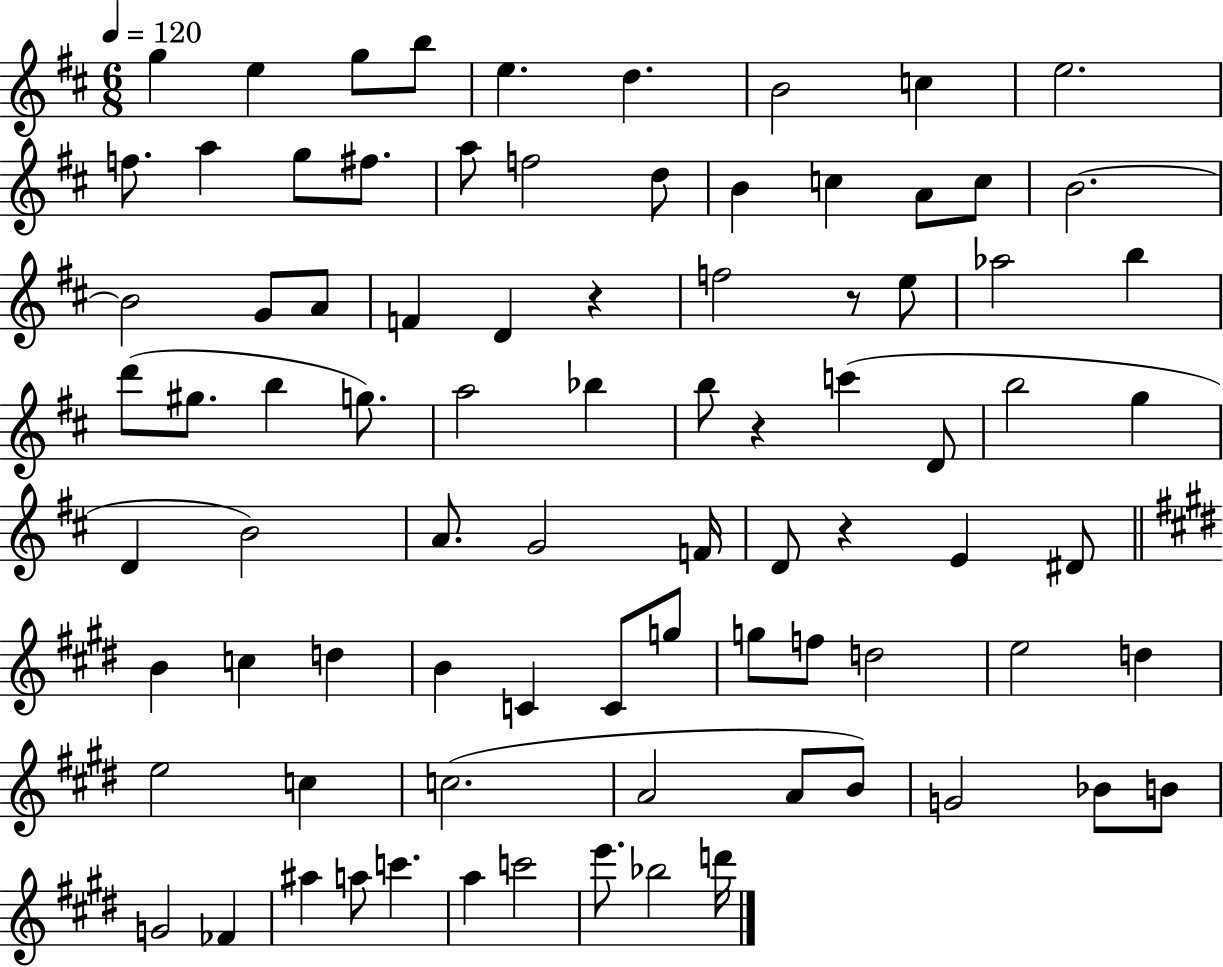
{
  \clef treble
  \numericTimeSignature
  \time 6/8
  \key d \major
  \tempo 4 = 120
  g''4 e''4 g''8 b''8 | e''4. d''4. | b'2 c''4 | e''2. | \break f''8. a''4 g''8 fis''8. | a''8 f''2 d''8 | b'4 c''4 a'8 c''8 | b'2.~ | \break b'2 g'8 a'8 | f'4 d'4 r4 | f''2 r8 e''8 | aes''2 b''4 | \break d'''8( gis''8. b''4 g''8.) | a''2 bes''4 | b''8 r4 c'''4( d'8 | b''2 g''4 | \break d'4 b'2) | a'8. g'2 f'16 | d'8 r4 e'4 dis'8 | \bar "||" \break \key e \major b'4 c''4 d''4 | b'4 c'4 c'8 g''8 | g''8 f''8 d''2 | e''2 d''4 | \break e''2 c''4 | c''2.( | a'2 a'8 b'8) | g'2 bes'8 b'8 | \break g'2 fes'4 | ais''4 a''8 c'''4. | a''4 c'''2 | e'''8. bes''2 d'''16 | \break \bar "|."
}